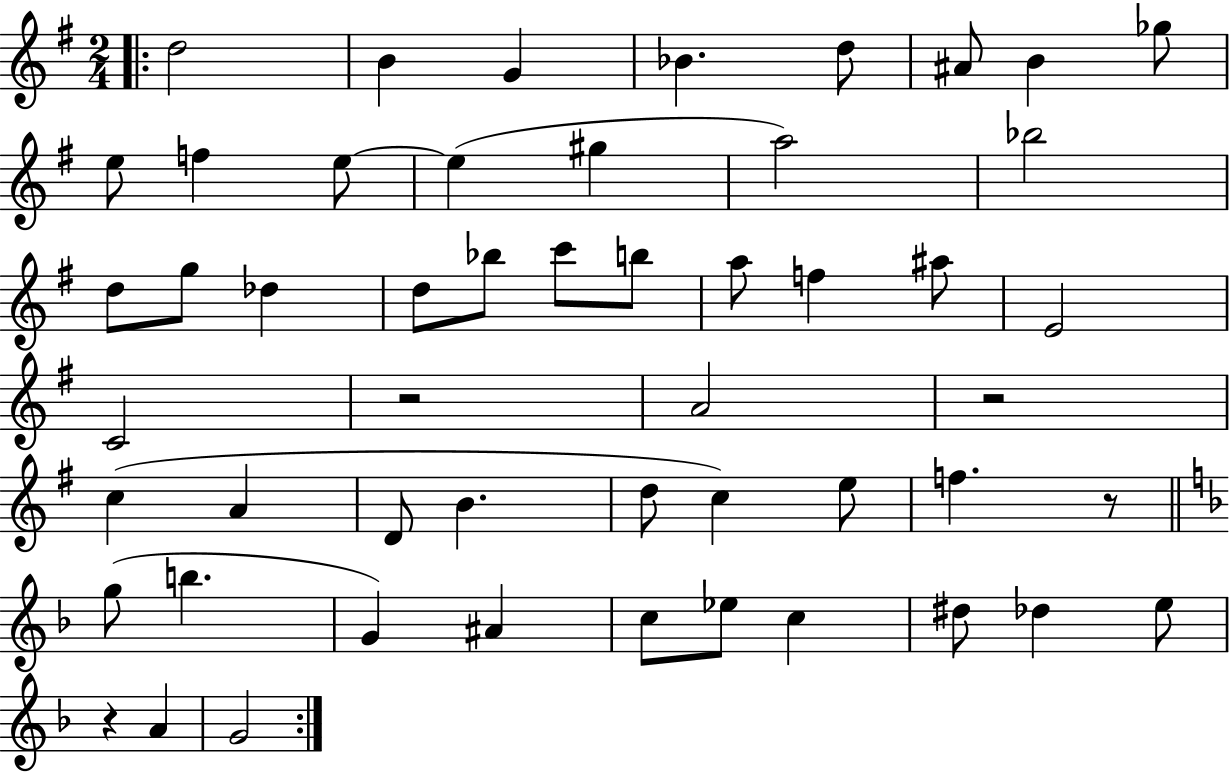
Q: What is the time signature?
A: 2/4